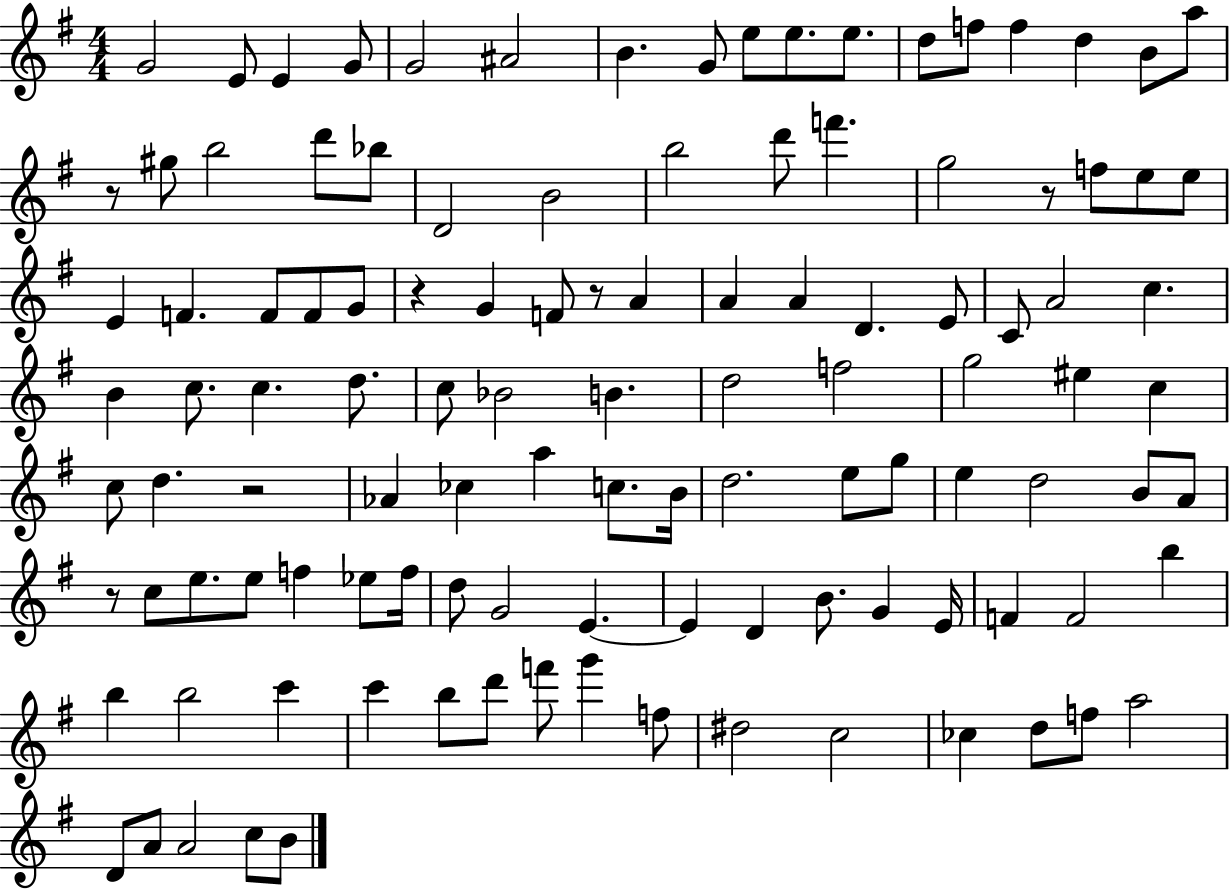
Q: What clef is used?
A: treble